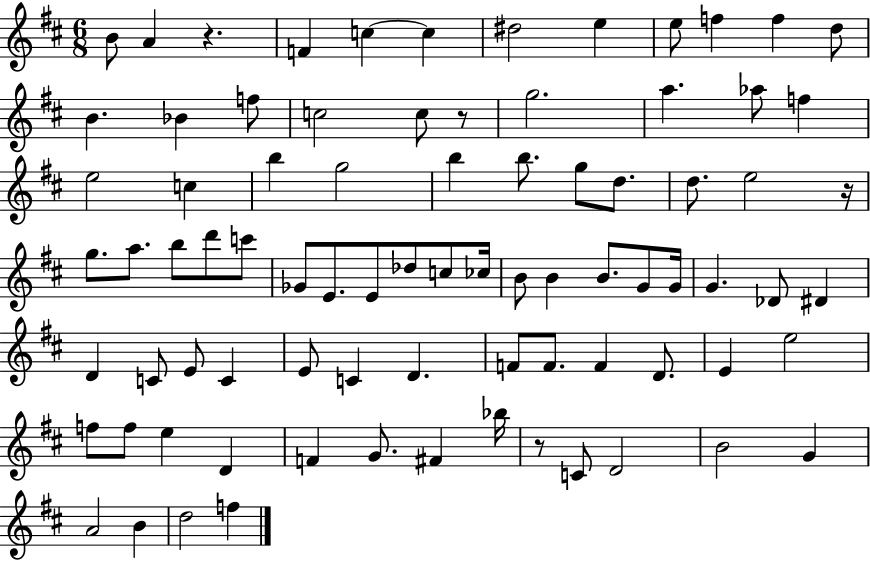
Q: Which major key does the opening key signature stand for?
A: D major